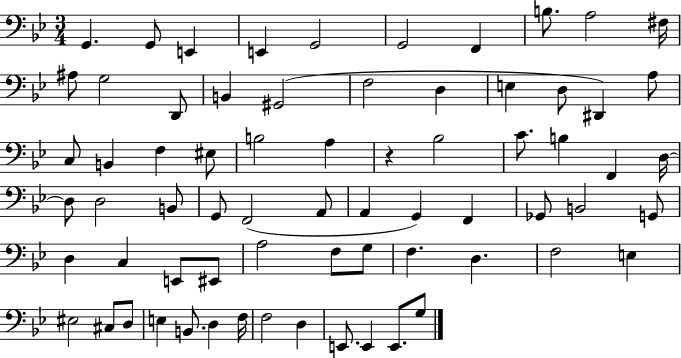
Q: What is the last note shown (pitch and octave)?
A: G3